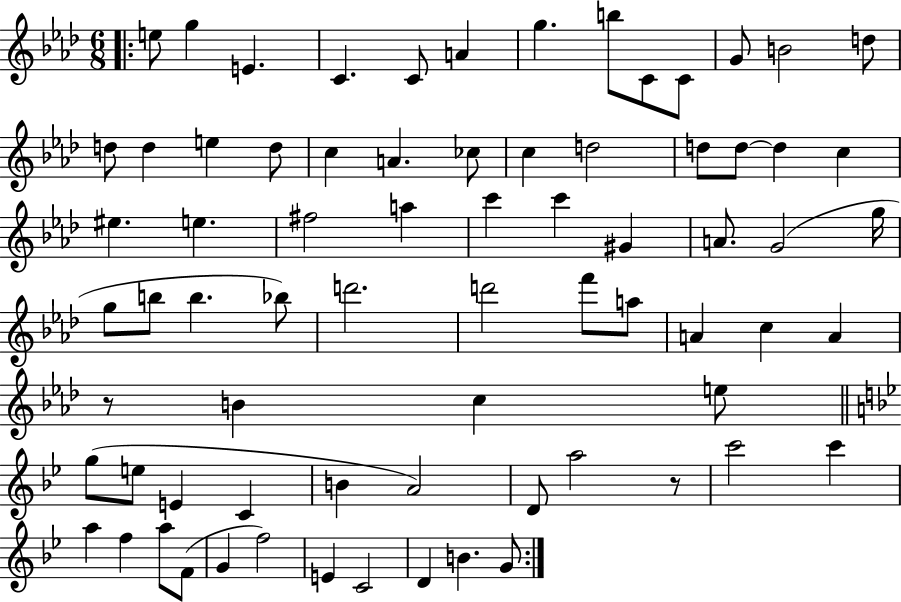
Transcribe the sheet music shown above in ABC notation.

X:1
T:
M:6/8
L:1/8
K:Ab
|: =e g2 =E3 | C3 C =A2 | g3 =b C C | G =B4 =d |
=d =d2 =e2 =d | c2 =A3 _c | c2 =d4 | =d =d- =d2 c2 |
^e3 =e3 | ^f4 =a2 | c'2 c'2 ^G2 | =A3/2 (G4 g/2 |
g =b =b3 _b) | =d'6 | =d'4 f' =a | =A2 c2 =A2 |
z =B2 c2 =e ||
K:Bb
(g =e =E2 C2 | =B2 A4) | D a4 z | c'4 c'2 |
a2 f2 a (F | G2 f4) | =E2 C4 | D2 =B3 G :|